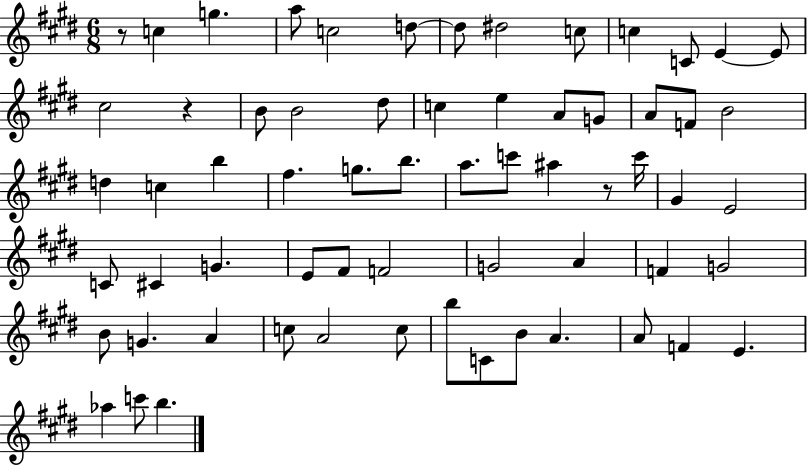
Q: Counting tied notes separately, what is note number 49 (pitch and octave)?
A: C5